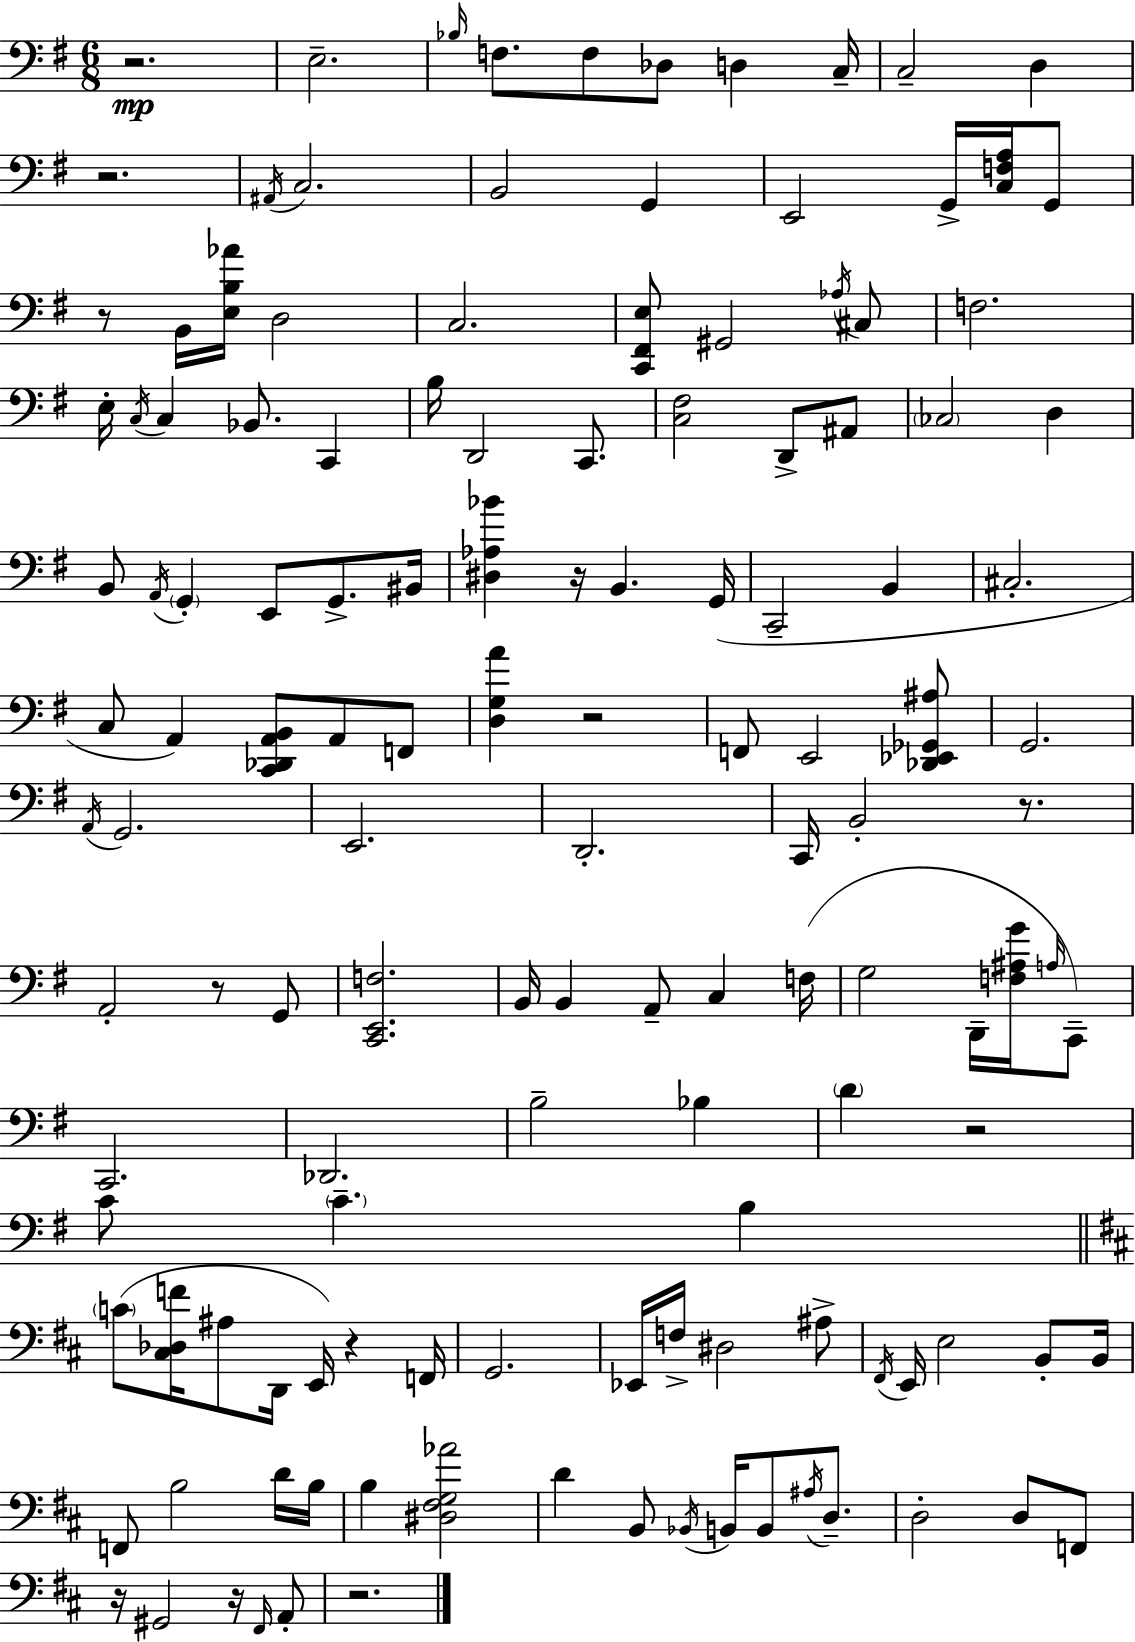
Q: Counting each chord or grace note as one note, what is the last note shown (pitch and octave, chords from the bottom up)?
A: A2